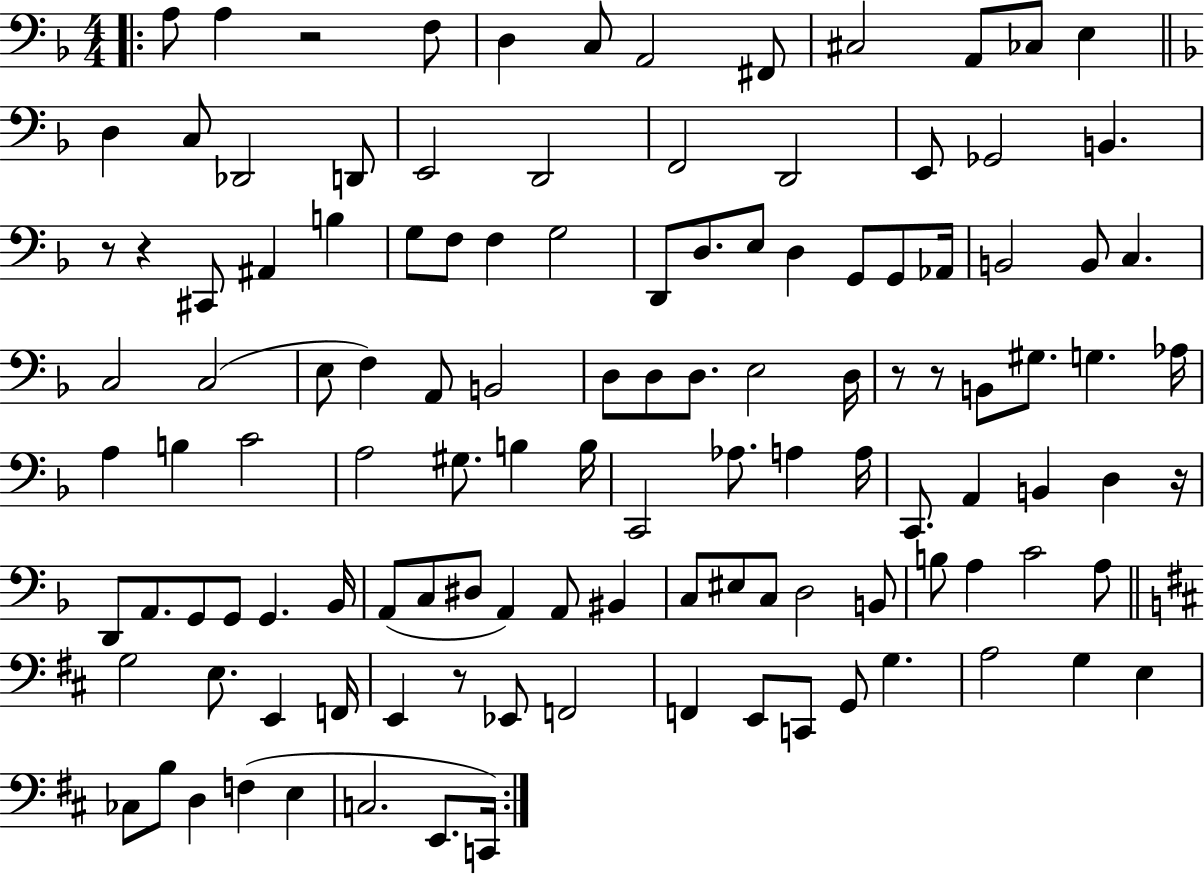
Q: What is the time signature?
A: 4/4